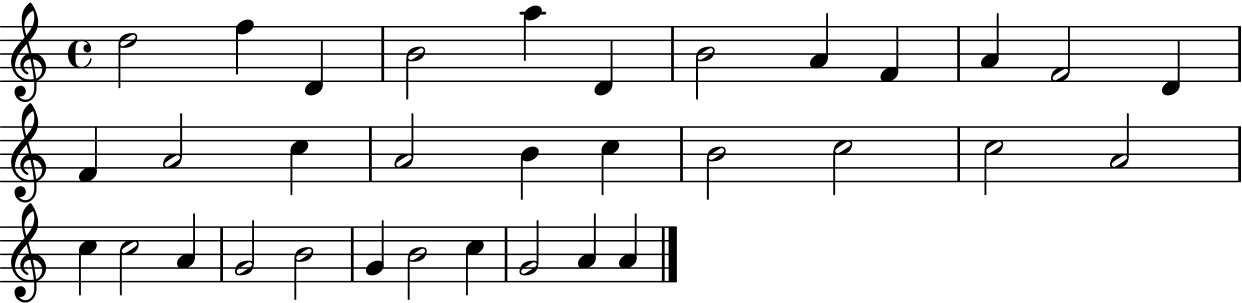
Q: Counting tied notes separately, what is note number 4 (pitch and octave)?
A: B4